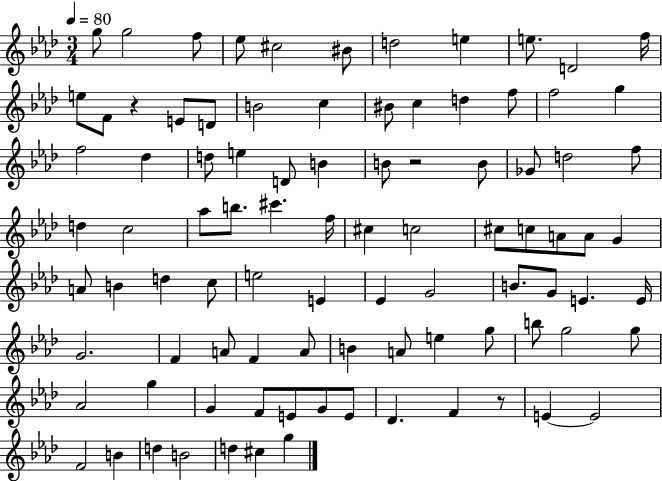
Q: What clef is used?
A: treble